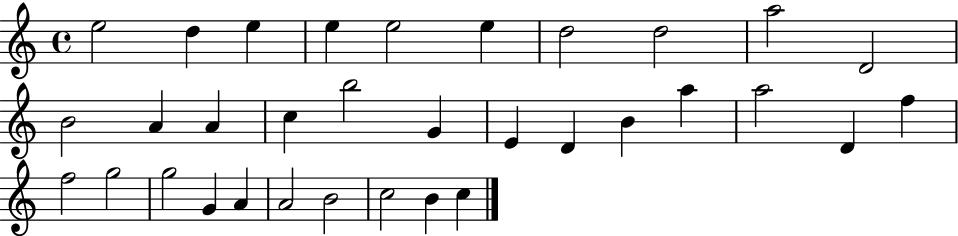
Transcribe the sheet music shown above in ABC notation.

X:1
T:
M:C
L:1/8
K:C
e4 d2 e2 | e2 e4 e2 | d4 d4 | a4 D4 |
B4 A2 A2 | c2 b4 G2 | E2 D2 B2 a2 | a4 D2 f2 |
f4 g4 | g4 G2 A2 | A4 B4 | c4 B2 c2 |]